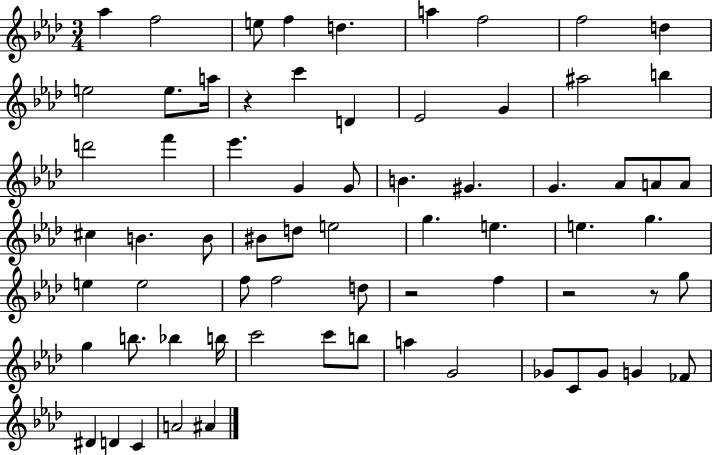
X:1
T:
M:3/4
L:1/8
K:Ab
a2 f4 | =e f2 =d3 | =a2 f4 | f4 =d2 |
=e4 =e3/2 =a/2 | z2 c'2 =D2 | E4 G2 | ^a4 =b2 |
=d'4 f'2 | e'3 G2 G | =B3 ^G3 | G3 A =A =A |
^c2 =B3 =B | ^B =d =e4 | g3 =e3 | =e3 g3 |
=e2 =e4 | f f4 =d | z4 f2 | z4 z g |
g2 =b3/2 _b2 =b/2 | c'4 c' =b | =a2 G4 | _G C _G =G2 _F |
^D2 =D2 C2 | =A4 ^A2 |]